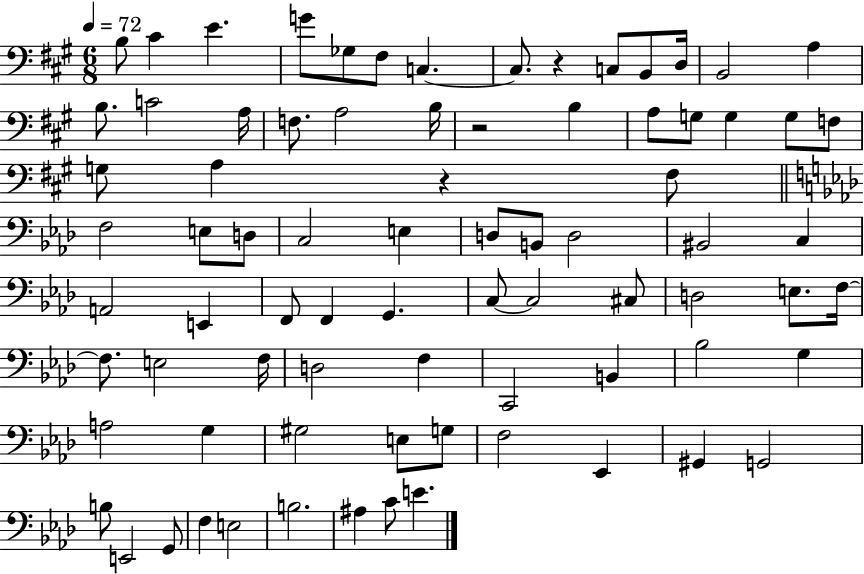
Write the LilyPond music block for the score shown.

{
  \clef bass
  \numericTimeSignature
  \time 6/8
  \key a \major
  \tempo 4 = 72
  b8 cis'4 e'4. | g'8 ges8 fis8 c4.~ | c8. r4 c8 b,8 d16 | b,2 a4 | \break b8. c'2 a16 | f8. a2 b16 | r2 b4 | a8 g8 g4 g8 f8 | \break g8 a4 r4 fis8 | \bar "||" \break \key aes \major f2 e8 d8 | c2 e4 | d8 b,8 d2 | bis,2 c4 | \break a,2 e,4 | f,8 f,4 g,4. | c8~ c2 cis8 | d2 e8. f16~ | \break f8. e2 f16 | d2 f4 | c,2 b,4 | bes2 g4 | \break a2 g4 | gis2 e8 g8 | f2 ees,4 | gis,4 g,2 | \break b8 e,2 g,8 | f4 e2 | b2. | ais4 c'8 e'4. | \break \bar "|."
}